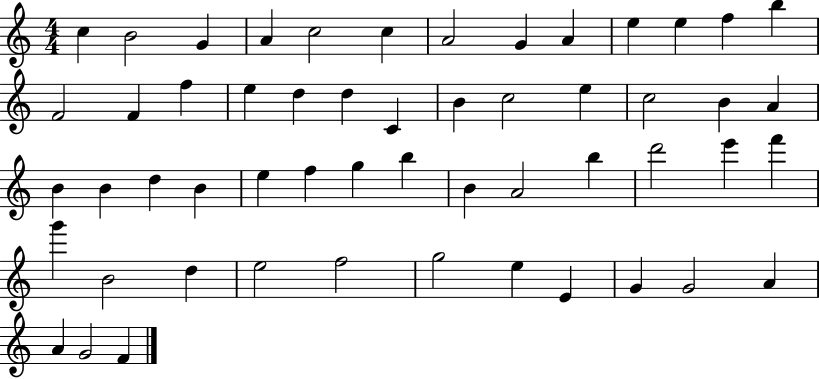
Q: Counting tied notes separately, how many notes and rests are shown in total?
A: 54